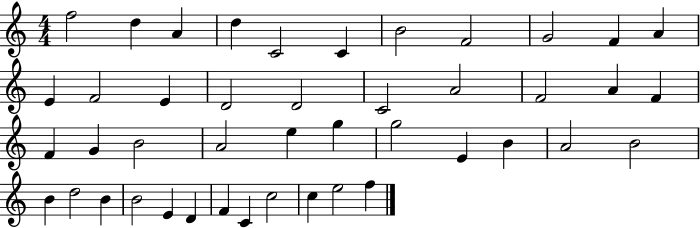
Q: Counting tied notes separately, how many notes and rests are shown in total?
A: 44